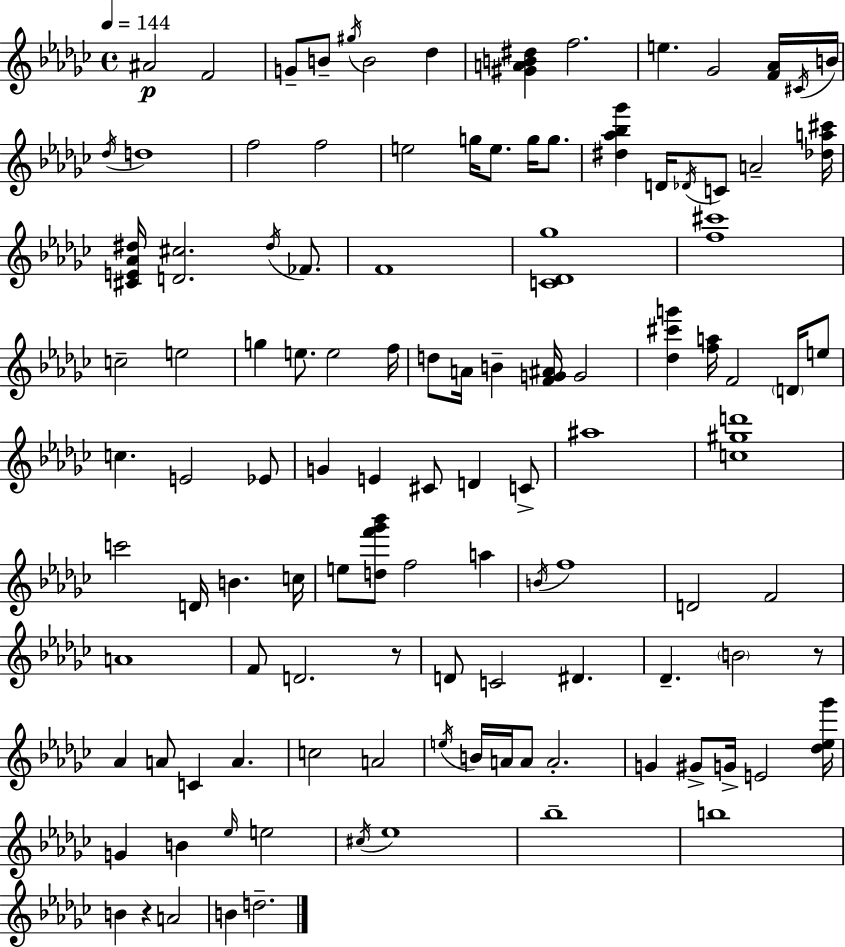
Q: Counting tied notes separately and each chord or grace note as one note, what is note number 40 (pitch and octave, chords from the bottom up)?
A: E5